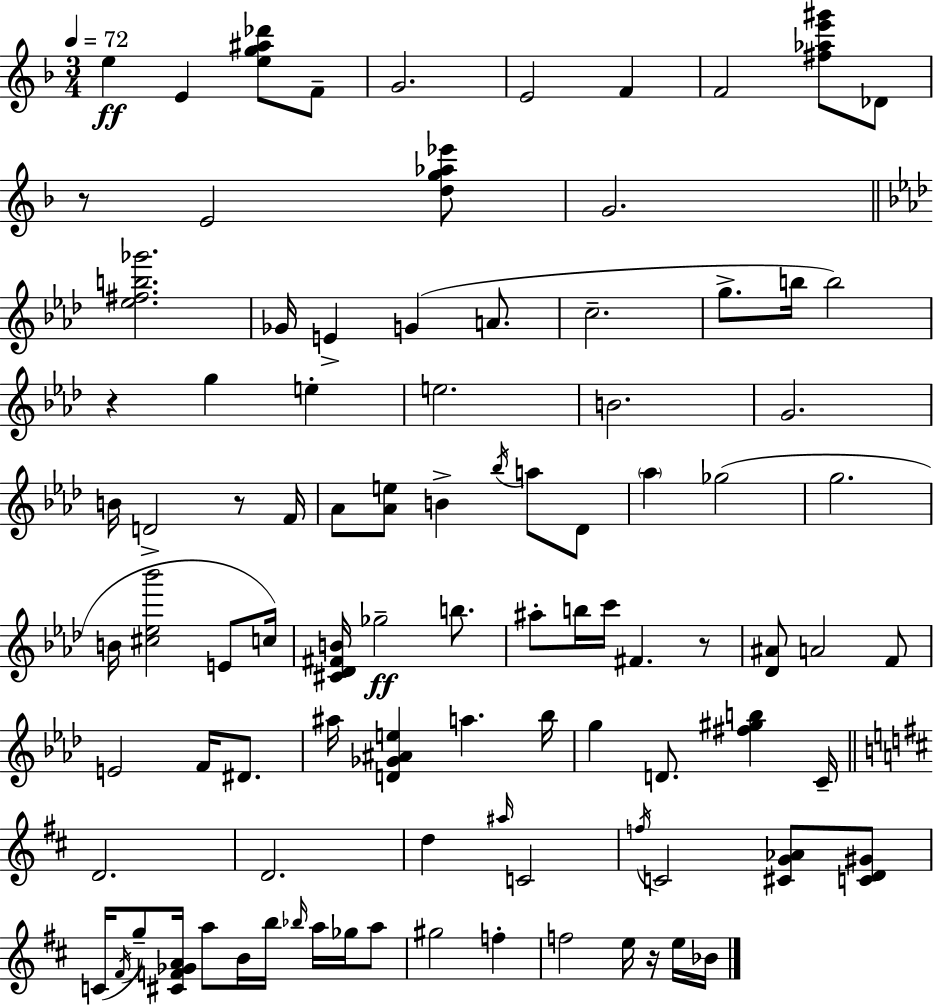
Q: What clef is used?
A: treble